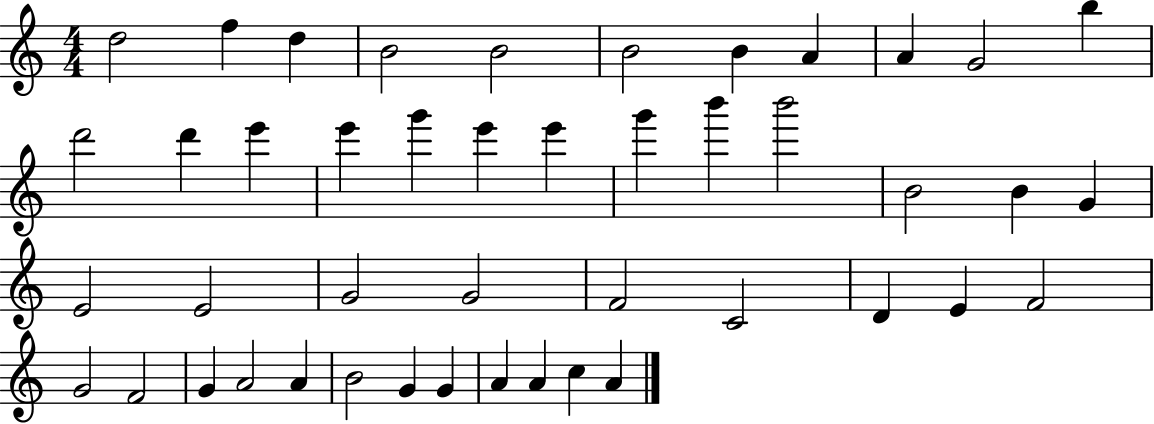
D5/h F5/q D5/q B4/h B4/h B4/h B4/q A4/q A4/q G4/h B5/q D6/h D6/q E6/q E6/q G6/q E6/q E6/q G6/q B6/q B6/h B4/h B4/q G4/q E4/h E4/h G4/h G4/h F4/h C4/h D4/q E4/q F4/h G4/h F4/h G4/q A4/h A4/q B4/h G4/q G4/q A4/q A4/q C5/q A4/q